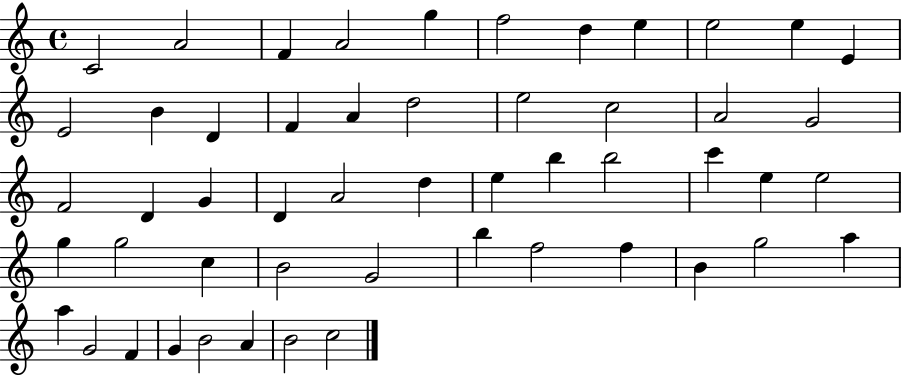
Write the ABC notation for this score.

X:1
T:
M:C
L:1/8
K:C
C4 A4 | F2 A4 g2 | f4 d2 e2 | e4 e2 E2 |
E4 B2 D2 | F2 A2 d4 | e4 c4 | A4 G4 |
F4 D2 G2 | D2 A4 d2 | e2 b2 b4 | c'2 e2 e4 |
g2 g4 c2 | B4 G4 | b2 f4 f2 | B2 g4 a2 |
a2 G4 F2 | G2 B4 A2 | B4 c4 |]